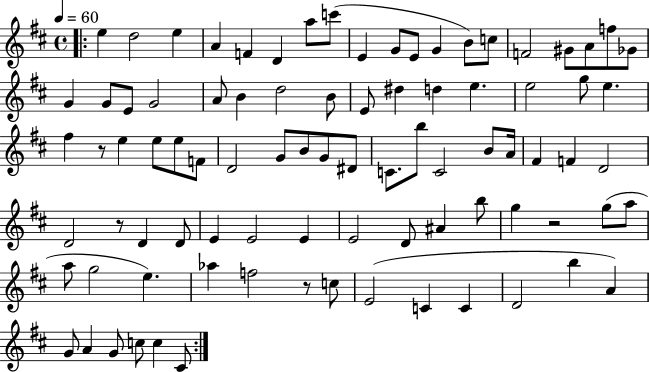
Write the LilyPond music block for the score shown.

{
  \clef treble
  \time 4/4
  \defaultTimeSignature
  \key d \major
  \tempo 4 = 60
  \repeat volta 2 { \bar ".|:" e''4 d''2 e''4 | a'4 f'4 d'4 a''8 c'''8( | e'4 g'8 e'8 g'4 b'8) c''8 | f'2 gis'8 a'8 f''8 ges'8 | \break g'4 g'8 e'8 g'2 | a'8 b'4 d''2 b'8 | e'8 dis''4 d''4 e''4. | e''2 g''8 e''4. | \break fis''4 r8 e''4 e''8 e''8 f'8 | d'2 g'8 b'8 g'8 dis'8 | c'8. b''8 c'2 b'8 a'16 | fis'4 f'4 d'2 | \break d'2 r8 d'4 d'8 | e'4 e'2 e'4 | e'2 d'8 ais'4 b''8 | g''4 r2 g''8( a''8 | \break a''8 g''2 e''4.) | aes''4 f''2 r8 c''8 | e'2( c'4 c'4 | d'2 b''4 a'4) | \break g'8 a'4 g'8 c''8 c''4 cis'8 | }
}